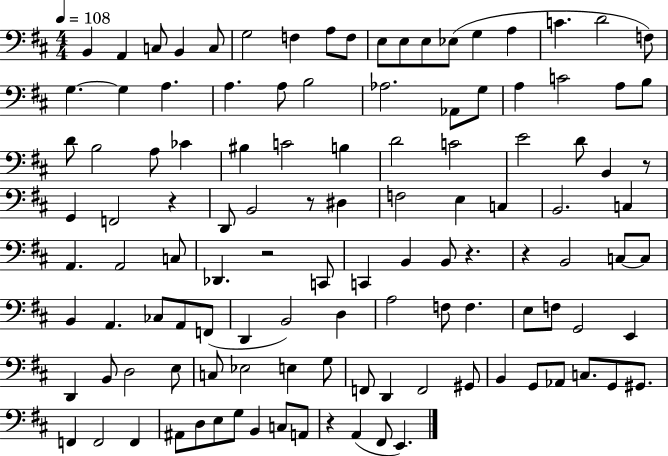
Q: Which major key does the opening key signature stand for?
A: D major